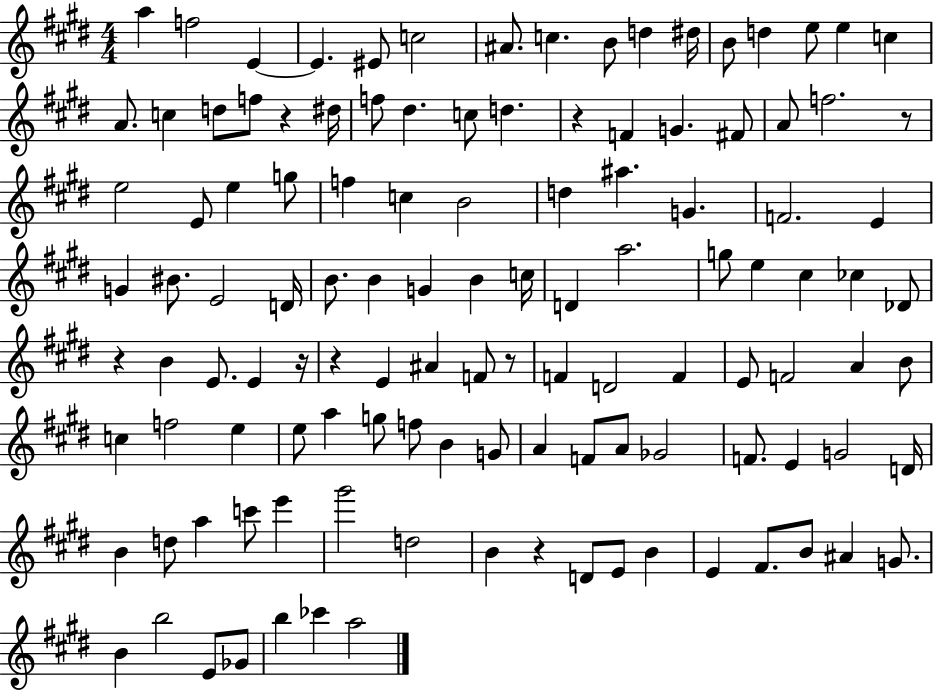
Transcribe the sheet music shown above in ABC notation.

X:1
T:
M:4/4
L:1/8
K:E
a2 =f4 E2- | E3 ^E =c4 | ^A3/2 =c3 B =d2 ^d/2 | B =d2 e e2 =c2 |
A3/2 =c2 =d =f z2 ^d/2 | =f d3 =c =d3 | z2 =F2 =G3 ^F | A =f6 z |
e4 E e2 =g | =f2 =c2 B4 | =d2 ^a3 =G3 | =F6 E2 |
=G2 ^B3/2 E4 =D/2 | B3/2 B2 =G2 B2 =c/2 | =D2 a6 | =g e2 c2 _c2 _D |
z2 B2 E3/2 E2 z/2 | z2 E2 ^A2 =F z | =F2 =D4 =F2 | E =F4 A2 B |
=c2 =f4 e2 | e a2 =g =f B2 =G | A2 =F A _G4 | =F3/2 E2 =G4 =D/2 |
B2 =d a2 =c' e'2 | g'4 =d4 | B2 z2 =D E B2 | E2 F3/2 B ^A2 =G3/2 |
B2 b4 E _G | b2 _c'2 a4 |]